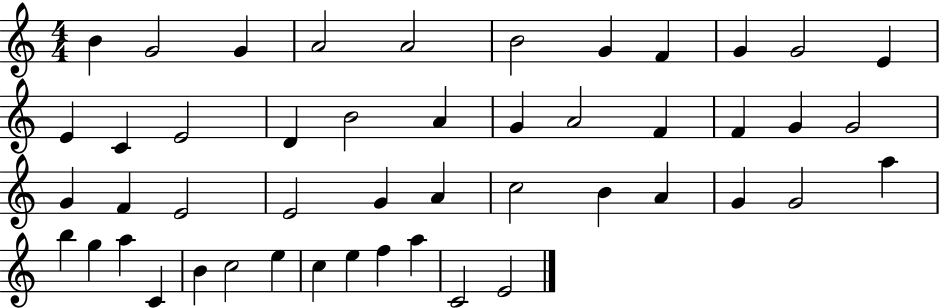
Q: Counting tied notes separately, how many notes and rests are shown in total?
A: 48